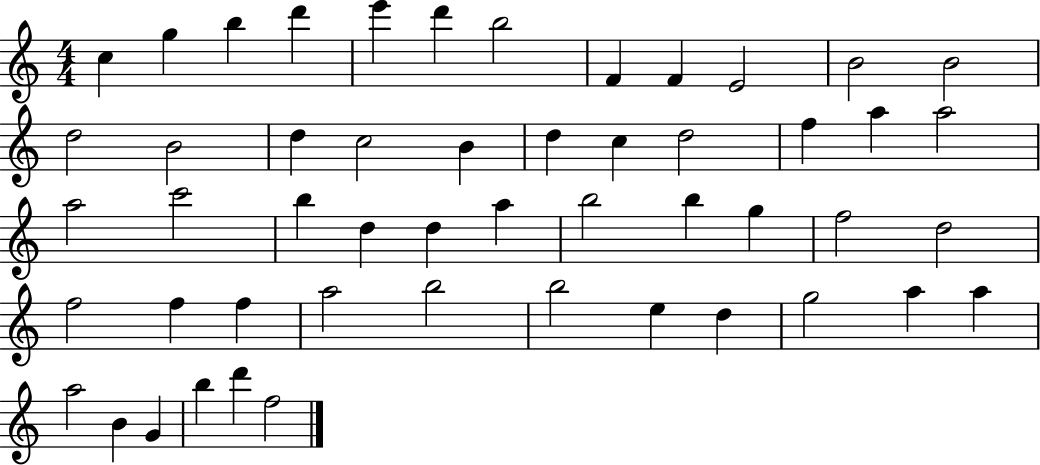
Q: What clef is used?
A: treble